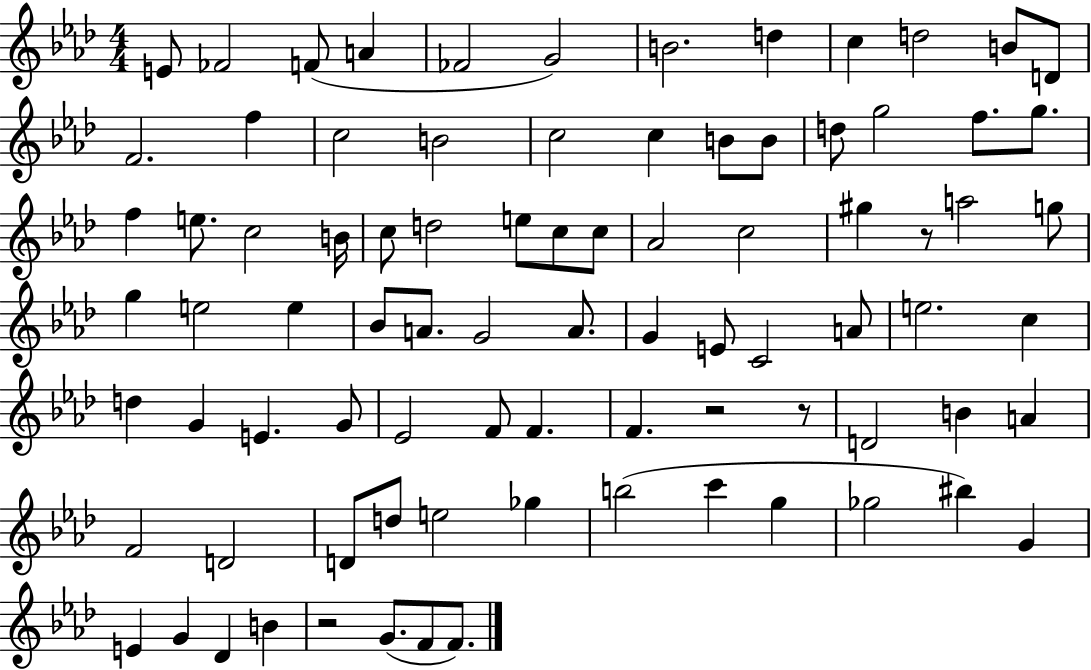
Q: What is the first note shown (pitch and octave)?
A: E4